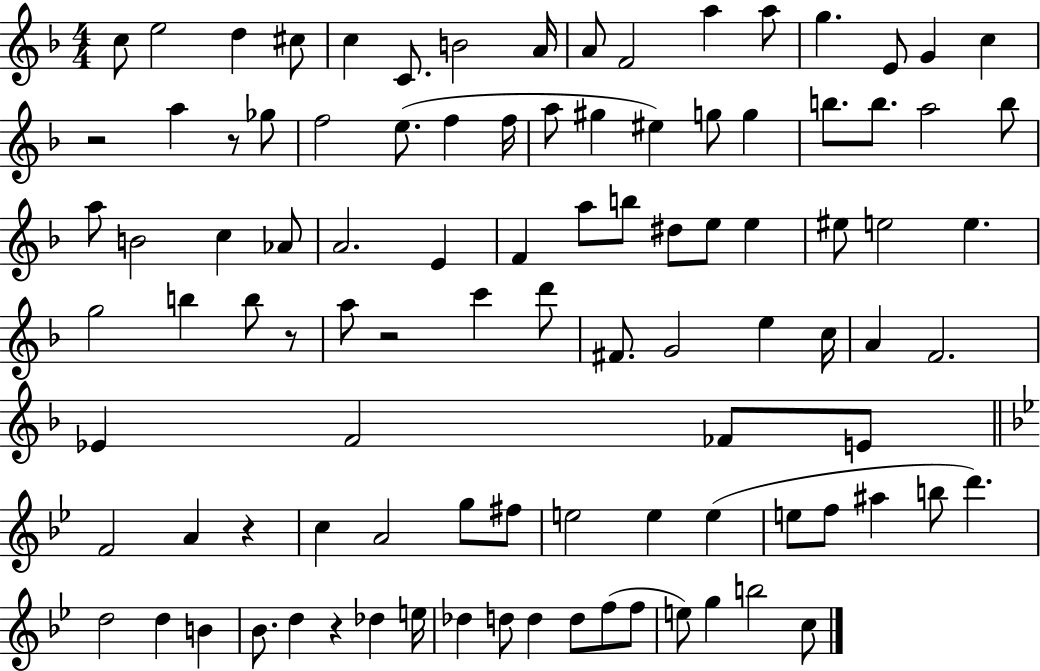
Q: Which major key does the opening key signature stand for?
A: F major